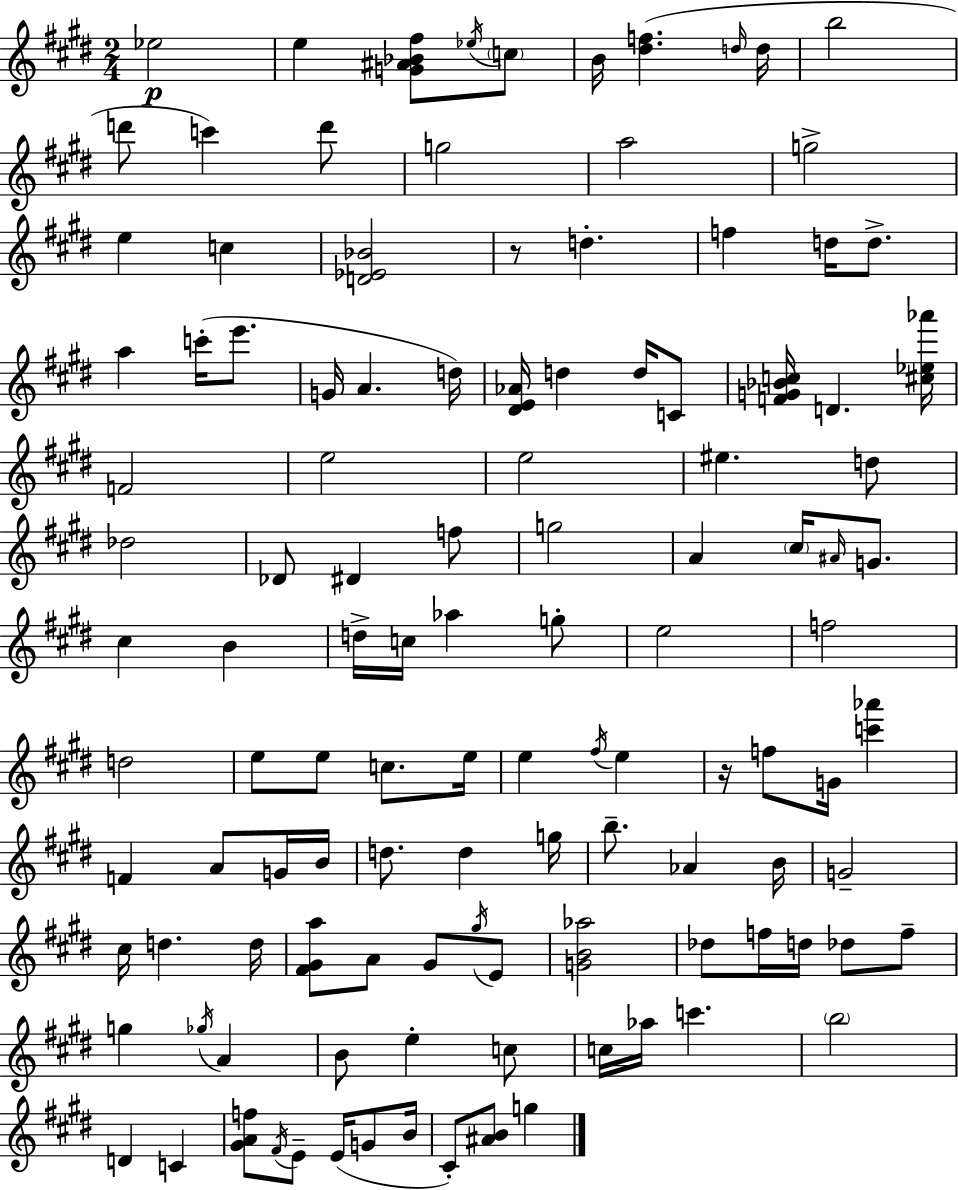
Eb5/h E5/q [G4,A#4,Bb4,F#5]/e {Eb5/s} C5/e B4/s [D#5,F5]/q. {D5/s} D5/s B5/h D6/e C6/q D6/e G5/h A5/h G5/h E5/q C5/q [D4,Eb4,Bb4]/h R/e D5/q. F5/q D5/s D5/e. A5/q C6/s E6/e. G4/s A4/q. D5/s [D#4,E4,Ab4]/s D5/q D5/s C4/e [F4,G4,Bb4,C5]/s D4/q. [C#5,Eb5,Ab6]/s F4/h E5/h E5/h E#5/q. D5/e Db5/h Db4/e D#4/q F5/e G5/h A4/q C#5/s {A#4/s} G4/e. C#5/q B4/q D5/s C5/s Ab5/q G5/e E5/h F5/h D5/h E5/e E5/e C5/e. E5/s E5/q {F#5/s} E5/q R/s F5/e G4/s [C6,Ab6]/q F4/q A4/e G4/s B4/s D5/e. D5/q G5/s B5/e. Ab4/q B4/s G4/h C#5/s D5/q. D5/s [F#4,G#4,A5]/e A4/e G#4/e {G#5/s} E4/e [G4,B4,Ab5]/h Db5/e F5/s D5/s Db5/e F5/e G5/q {Gb5/s} A4/q B4/e E5/q C5/e C5/s Ab5/s C6/q. B5/h D4/q C4/q [G#4,A4,F5]/e {F#4/s} E4/e E4/s G4/e B4/s C#4/e [A#4,B4]/e G5/q